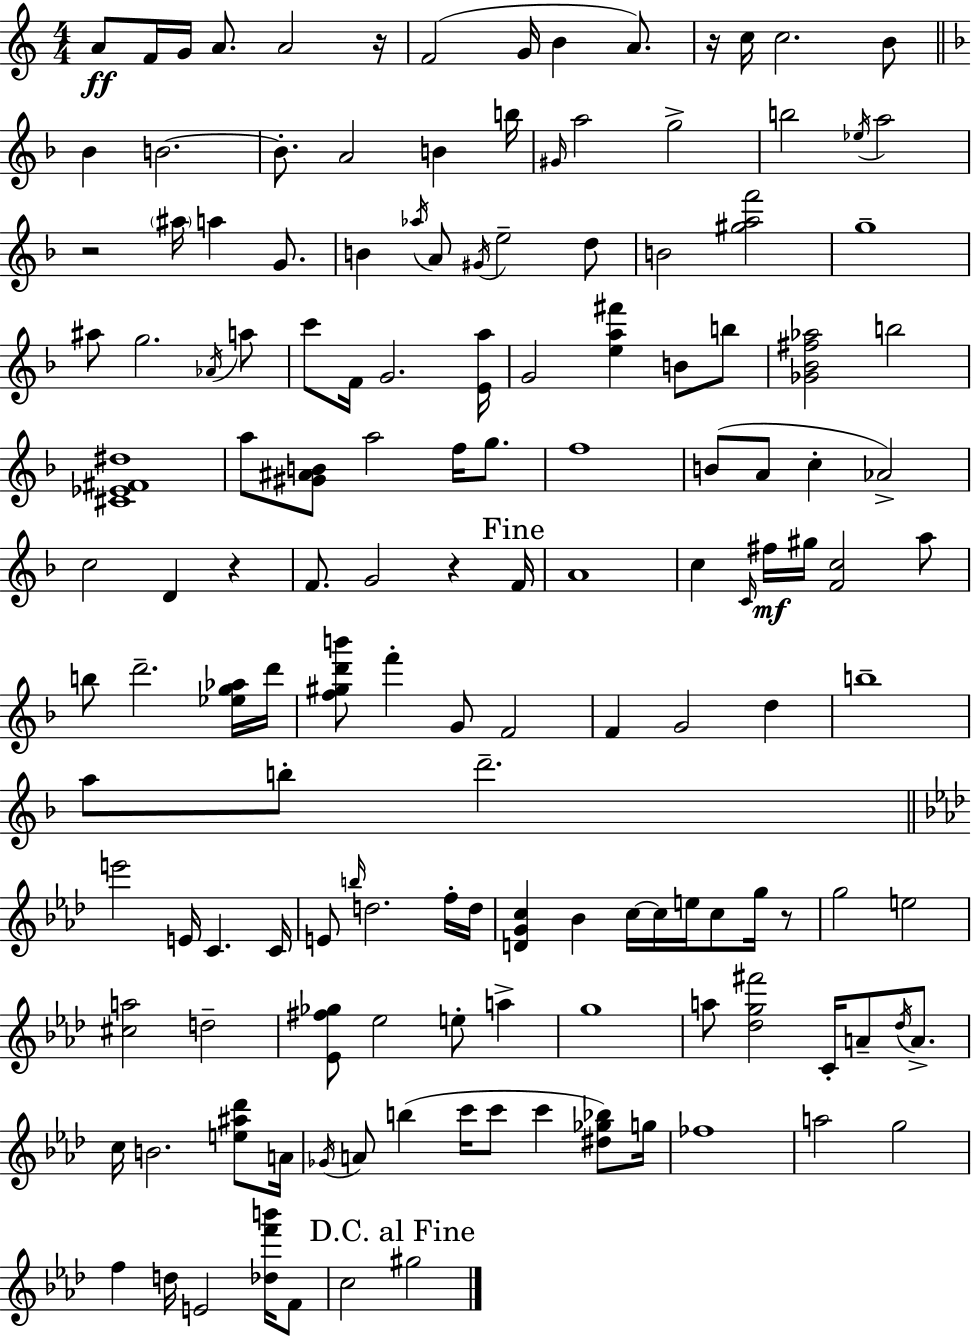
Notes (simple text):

A4/e F4/s G4/s A4/e. A4/h R/s F4/h G4/s B4/q A4/e. R/s C5/s C5/h. B4/e Bb4/q B4/h. B4/e. A4/h B4/q B5/s {G#4/s} A5/h G5/h B5/h {Eb5/s} A5/h R/h A#5/s A5/q G4/e. B4/q {Ab5/s} A4/e {G#4/s} E5/h D5/e B4/h [G#5,A5,F6]/h G5/w A#5/e G5/h. {Ab4/s} A5/e C6/e F4/s G4/h. [E4,A5]/s G4/h [E5,A5,F#6]/q B4/e B5/e [Gb4,Bb4,F#5,Ab5]/h B5/h [C#4,Eb4,F#4,D#5]/w A5/e [G#4,A#4,B4]/e A5/h F5/s G5/e. F5/w B4/e A4/e C5/q Ab4/h C5/h D4/q R/q F4/e. G4/h R/q F4/s A4/w C5/q {C4/s} F#5/s G#5/s [F4,C5]/h A5/e B5/e D6/h. [Eb5,G5,Ab5]/s D6/s [F5,G#5,D6,B6]/e F6/q G4/e F4/h F4/q G4/h D5/q B5/w A5/e B5/e D6/h. E6/h E4/s C4/q. C4/s E4/e {B5/s} D5/h. F5/s D5/s [D4,G4,C5]/q Bb4/q C5/s C5/s E5/s C5/e G5/s R/e G5/h E5/h [C#5,A5]/h D5/h [Eb4,F#5,Gb5]/e Eb5/h E5/e A5/q G5/w A5/e [Db5,G5,F#6]/h C4/s A4/e {Db5/s} A4/e. C5/s B4/h. [E5,A#5,Db6]/e A4/s {Gb4/s} A4/e B5/q C6/s C6/e C6/q [D#5,Gb5,Bb5]/e G5/s Fb5/w A5/h G5/h F5/q D5/s E4/h [Db5,F6,B6]/s F4/e C5/h G#5/h